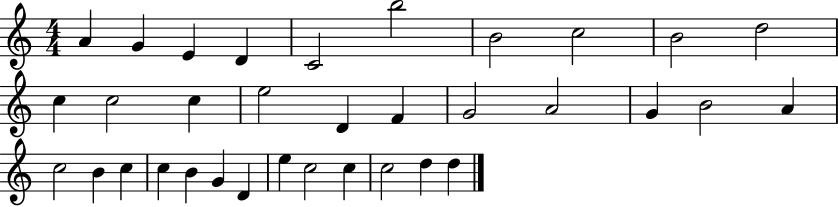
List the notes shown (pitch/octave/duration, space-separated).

A4/q G4/q E4/q D4/q C4/h B5/h B4/h C5/h B4/h D5/h C5/q C5/h C5/q E5/h D4/q F4/q G4/h A4/h G4/q B4/h A4/q C5/h B4/q C5/q C5/q B4/q G4/q D4/q E5/q C5/h C5/q C5/h D5/q D5/q